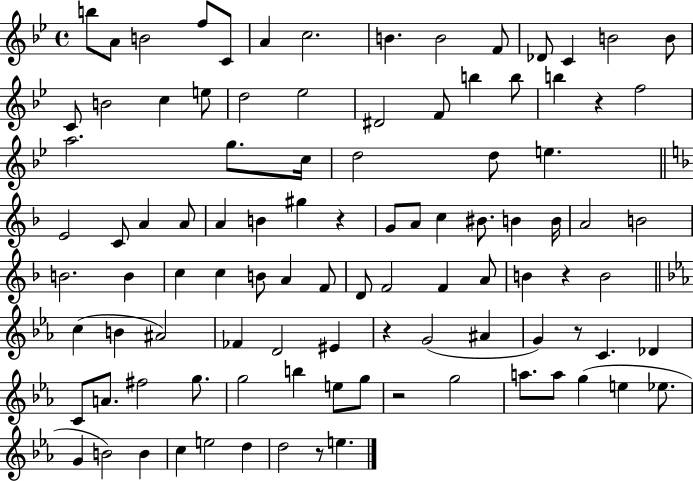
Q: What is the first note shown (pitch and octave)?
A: B5